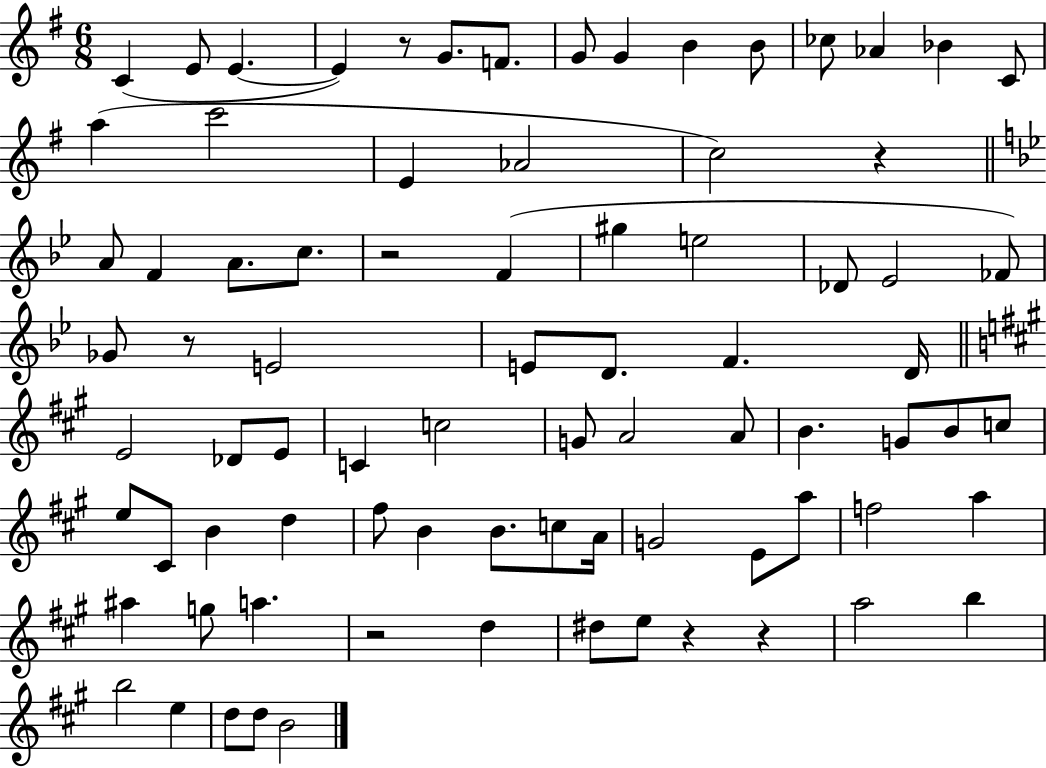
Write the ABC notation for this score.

X:1
T:
M:6/8
L:1/8
K:G
(C2 E E3- | E2) z G3/2 =F3/2 | G G2 B2 B | _c _A2 _B2 =C |
(a2 c'4 | E2 _A4 | c4) z2 ||
K:Gm
A F2 A3/2 c3/2 | z4 (F2 | ^g2 =e4 | _D E4 _F) |
_G z =E4 | =E D3/2 F3 D/2 ||
K:A
E4 _D E | =C2 =c4 | =G A4 A | B3 =G B =c |
e C B2 d2 | f B2 B3/2 =c A/2 | =G4 E a | =f4 a2 |
^a2 =g =a3 | z4 d2 | ^d e z2 z2 | a4 b2 |
b4 e2 | d d B4 |]